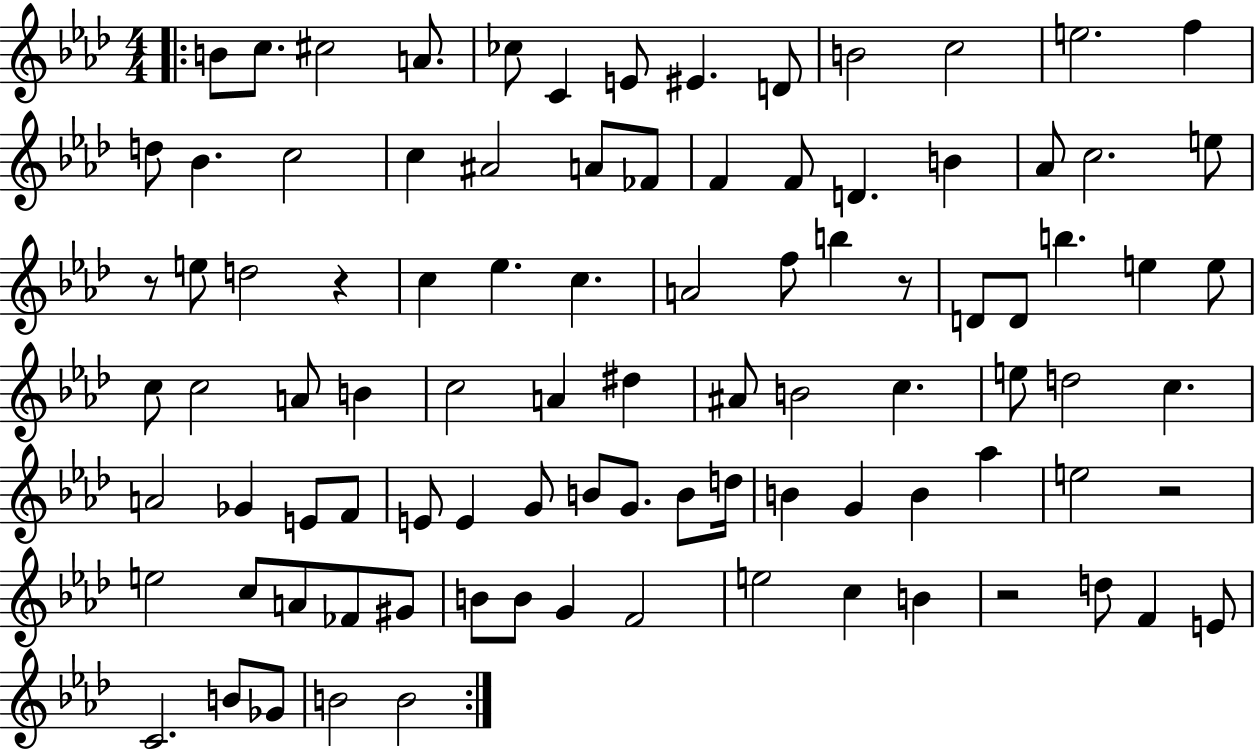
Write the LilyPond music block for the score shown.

{
  \clef treble
  \numericTimeSignature
  \time 4/4
  \key aes \major
  \repeat volta 2 { \bar ".|:" b'8 c''8. cis''2 a'8. | ces''8 c'4 e'8 eis'4. d'8 | b'2 c''2 | e''2. f''4 | \break d''8 bes'4. c''2 | c''4 ais'2 a'8 fes'8 | f'4 f'8 d'4. b'4 | aes'8 c''2. e''8 | \break r8 e''8 d''2 r4 | c''4 ees''4. c''4. | a'2 f''8 b''4 r8 | d'8 d'8 b''4. e''4 e''8 | \break c''8 c''2 a'8 b'4 | c''2 a'4 dis''4 | ais'8 b'2 c''4. | e''8 d''2 c''4. | \break a'2 ges'4 e'8 f'8 | e'8 e'4 g'8 b'8 g'8. b'8 d''16 | b'4 g'4 b'4 aes''4 | e''2 r2 | \break e''2 c''8 a'8 fes'8 gis'8 | b'8 b'8 g'4 f'2 | e''2 c''4 b'4 | r2 d''8 f'4 e'8 | \break c'2. b'8 ges'8 | b'2 b'2 | }
}